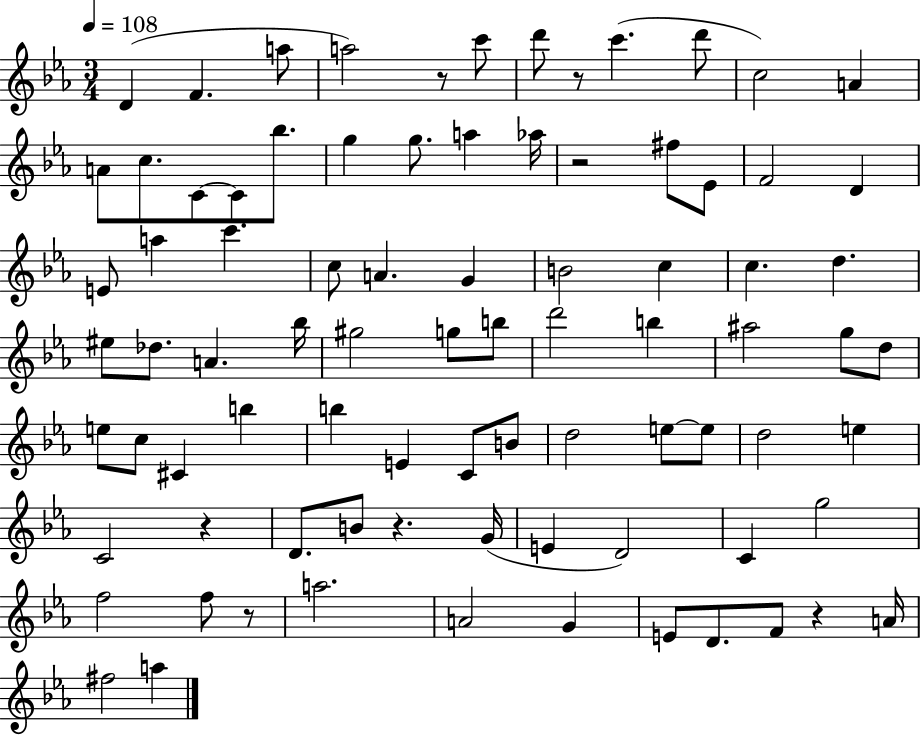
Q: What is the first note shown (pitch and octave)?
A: D4